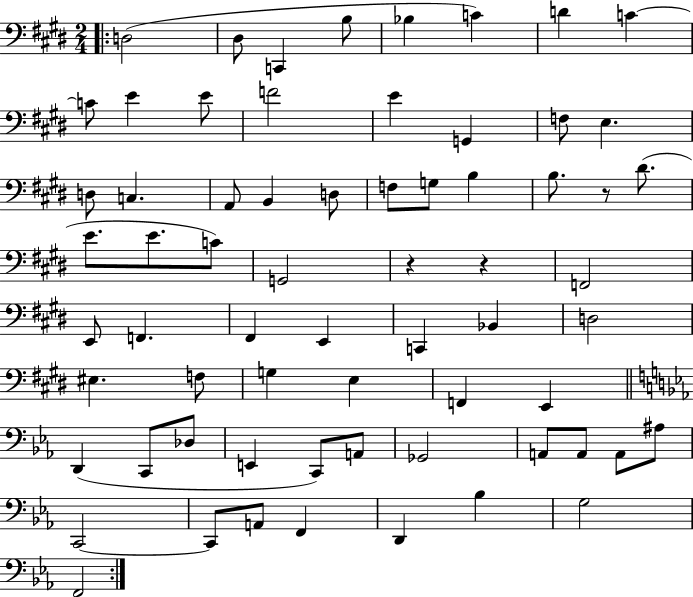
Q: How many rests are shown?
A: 3